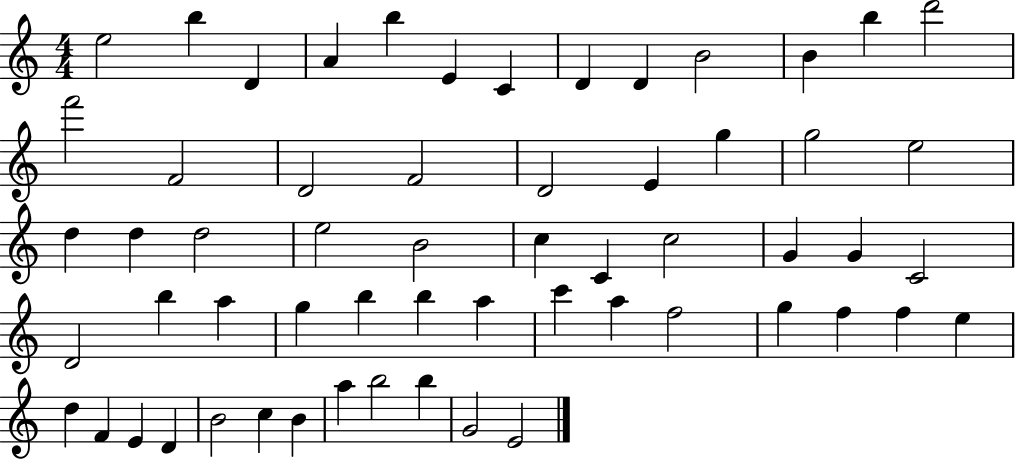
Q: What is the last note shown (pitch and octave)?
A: E4